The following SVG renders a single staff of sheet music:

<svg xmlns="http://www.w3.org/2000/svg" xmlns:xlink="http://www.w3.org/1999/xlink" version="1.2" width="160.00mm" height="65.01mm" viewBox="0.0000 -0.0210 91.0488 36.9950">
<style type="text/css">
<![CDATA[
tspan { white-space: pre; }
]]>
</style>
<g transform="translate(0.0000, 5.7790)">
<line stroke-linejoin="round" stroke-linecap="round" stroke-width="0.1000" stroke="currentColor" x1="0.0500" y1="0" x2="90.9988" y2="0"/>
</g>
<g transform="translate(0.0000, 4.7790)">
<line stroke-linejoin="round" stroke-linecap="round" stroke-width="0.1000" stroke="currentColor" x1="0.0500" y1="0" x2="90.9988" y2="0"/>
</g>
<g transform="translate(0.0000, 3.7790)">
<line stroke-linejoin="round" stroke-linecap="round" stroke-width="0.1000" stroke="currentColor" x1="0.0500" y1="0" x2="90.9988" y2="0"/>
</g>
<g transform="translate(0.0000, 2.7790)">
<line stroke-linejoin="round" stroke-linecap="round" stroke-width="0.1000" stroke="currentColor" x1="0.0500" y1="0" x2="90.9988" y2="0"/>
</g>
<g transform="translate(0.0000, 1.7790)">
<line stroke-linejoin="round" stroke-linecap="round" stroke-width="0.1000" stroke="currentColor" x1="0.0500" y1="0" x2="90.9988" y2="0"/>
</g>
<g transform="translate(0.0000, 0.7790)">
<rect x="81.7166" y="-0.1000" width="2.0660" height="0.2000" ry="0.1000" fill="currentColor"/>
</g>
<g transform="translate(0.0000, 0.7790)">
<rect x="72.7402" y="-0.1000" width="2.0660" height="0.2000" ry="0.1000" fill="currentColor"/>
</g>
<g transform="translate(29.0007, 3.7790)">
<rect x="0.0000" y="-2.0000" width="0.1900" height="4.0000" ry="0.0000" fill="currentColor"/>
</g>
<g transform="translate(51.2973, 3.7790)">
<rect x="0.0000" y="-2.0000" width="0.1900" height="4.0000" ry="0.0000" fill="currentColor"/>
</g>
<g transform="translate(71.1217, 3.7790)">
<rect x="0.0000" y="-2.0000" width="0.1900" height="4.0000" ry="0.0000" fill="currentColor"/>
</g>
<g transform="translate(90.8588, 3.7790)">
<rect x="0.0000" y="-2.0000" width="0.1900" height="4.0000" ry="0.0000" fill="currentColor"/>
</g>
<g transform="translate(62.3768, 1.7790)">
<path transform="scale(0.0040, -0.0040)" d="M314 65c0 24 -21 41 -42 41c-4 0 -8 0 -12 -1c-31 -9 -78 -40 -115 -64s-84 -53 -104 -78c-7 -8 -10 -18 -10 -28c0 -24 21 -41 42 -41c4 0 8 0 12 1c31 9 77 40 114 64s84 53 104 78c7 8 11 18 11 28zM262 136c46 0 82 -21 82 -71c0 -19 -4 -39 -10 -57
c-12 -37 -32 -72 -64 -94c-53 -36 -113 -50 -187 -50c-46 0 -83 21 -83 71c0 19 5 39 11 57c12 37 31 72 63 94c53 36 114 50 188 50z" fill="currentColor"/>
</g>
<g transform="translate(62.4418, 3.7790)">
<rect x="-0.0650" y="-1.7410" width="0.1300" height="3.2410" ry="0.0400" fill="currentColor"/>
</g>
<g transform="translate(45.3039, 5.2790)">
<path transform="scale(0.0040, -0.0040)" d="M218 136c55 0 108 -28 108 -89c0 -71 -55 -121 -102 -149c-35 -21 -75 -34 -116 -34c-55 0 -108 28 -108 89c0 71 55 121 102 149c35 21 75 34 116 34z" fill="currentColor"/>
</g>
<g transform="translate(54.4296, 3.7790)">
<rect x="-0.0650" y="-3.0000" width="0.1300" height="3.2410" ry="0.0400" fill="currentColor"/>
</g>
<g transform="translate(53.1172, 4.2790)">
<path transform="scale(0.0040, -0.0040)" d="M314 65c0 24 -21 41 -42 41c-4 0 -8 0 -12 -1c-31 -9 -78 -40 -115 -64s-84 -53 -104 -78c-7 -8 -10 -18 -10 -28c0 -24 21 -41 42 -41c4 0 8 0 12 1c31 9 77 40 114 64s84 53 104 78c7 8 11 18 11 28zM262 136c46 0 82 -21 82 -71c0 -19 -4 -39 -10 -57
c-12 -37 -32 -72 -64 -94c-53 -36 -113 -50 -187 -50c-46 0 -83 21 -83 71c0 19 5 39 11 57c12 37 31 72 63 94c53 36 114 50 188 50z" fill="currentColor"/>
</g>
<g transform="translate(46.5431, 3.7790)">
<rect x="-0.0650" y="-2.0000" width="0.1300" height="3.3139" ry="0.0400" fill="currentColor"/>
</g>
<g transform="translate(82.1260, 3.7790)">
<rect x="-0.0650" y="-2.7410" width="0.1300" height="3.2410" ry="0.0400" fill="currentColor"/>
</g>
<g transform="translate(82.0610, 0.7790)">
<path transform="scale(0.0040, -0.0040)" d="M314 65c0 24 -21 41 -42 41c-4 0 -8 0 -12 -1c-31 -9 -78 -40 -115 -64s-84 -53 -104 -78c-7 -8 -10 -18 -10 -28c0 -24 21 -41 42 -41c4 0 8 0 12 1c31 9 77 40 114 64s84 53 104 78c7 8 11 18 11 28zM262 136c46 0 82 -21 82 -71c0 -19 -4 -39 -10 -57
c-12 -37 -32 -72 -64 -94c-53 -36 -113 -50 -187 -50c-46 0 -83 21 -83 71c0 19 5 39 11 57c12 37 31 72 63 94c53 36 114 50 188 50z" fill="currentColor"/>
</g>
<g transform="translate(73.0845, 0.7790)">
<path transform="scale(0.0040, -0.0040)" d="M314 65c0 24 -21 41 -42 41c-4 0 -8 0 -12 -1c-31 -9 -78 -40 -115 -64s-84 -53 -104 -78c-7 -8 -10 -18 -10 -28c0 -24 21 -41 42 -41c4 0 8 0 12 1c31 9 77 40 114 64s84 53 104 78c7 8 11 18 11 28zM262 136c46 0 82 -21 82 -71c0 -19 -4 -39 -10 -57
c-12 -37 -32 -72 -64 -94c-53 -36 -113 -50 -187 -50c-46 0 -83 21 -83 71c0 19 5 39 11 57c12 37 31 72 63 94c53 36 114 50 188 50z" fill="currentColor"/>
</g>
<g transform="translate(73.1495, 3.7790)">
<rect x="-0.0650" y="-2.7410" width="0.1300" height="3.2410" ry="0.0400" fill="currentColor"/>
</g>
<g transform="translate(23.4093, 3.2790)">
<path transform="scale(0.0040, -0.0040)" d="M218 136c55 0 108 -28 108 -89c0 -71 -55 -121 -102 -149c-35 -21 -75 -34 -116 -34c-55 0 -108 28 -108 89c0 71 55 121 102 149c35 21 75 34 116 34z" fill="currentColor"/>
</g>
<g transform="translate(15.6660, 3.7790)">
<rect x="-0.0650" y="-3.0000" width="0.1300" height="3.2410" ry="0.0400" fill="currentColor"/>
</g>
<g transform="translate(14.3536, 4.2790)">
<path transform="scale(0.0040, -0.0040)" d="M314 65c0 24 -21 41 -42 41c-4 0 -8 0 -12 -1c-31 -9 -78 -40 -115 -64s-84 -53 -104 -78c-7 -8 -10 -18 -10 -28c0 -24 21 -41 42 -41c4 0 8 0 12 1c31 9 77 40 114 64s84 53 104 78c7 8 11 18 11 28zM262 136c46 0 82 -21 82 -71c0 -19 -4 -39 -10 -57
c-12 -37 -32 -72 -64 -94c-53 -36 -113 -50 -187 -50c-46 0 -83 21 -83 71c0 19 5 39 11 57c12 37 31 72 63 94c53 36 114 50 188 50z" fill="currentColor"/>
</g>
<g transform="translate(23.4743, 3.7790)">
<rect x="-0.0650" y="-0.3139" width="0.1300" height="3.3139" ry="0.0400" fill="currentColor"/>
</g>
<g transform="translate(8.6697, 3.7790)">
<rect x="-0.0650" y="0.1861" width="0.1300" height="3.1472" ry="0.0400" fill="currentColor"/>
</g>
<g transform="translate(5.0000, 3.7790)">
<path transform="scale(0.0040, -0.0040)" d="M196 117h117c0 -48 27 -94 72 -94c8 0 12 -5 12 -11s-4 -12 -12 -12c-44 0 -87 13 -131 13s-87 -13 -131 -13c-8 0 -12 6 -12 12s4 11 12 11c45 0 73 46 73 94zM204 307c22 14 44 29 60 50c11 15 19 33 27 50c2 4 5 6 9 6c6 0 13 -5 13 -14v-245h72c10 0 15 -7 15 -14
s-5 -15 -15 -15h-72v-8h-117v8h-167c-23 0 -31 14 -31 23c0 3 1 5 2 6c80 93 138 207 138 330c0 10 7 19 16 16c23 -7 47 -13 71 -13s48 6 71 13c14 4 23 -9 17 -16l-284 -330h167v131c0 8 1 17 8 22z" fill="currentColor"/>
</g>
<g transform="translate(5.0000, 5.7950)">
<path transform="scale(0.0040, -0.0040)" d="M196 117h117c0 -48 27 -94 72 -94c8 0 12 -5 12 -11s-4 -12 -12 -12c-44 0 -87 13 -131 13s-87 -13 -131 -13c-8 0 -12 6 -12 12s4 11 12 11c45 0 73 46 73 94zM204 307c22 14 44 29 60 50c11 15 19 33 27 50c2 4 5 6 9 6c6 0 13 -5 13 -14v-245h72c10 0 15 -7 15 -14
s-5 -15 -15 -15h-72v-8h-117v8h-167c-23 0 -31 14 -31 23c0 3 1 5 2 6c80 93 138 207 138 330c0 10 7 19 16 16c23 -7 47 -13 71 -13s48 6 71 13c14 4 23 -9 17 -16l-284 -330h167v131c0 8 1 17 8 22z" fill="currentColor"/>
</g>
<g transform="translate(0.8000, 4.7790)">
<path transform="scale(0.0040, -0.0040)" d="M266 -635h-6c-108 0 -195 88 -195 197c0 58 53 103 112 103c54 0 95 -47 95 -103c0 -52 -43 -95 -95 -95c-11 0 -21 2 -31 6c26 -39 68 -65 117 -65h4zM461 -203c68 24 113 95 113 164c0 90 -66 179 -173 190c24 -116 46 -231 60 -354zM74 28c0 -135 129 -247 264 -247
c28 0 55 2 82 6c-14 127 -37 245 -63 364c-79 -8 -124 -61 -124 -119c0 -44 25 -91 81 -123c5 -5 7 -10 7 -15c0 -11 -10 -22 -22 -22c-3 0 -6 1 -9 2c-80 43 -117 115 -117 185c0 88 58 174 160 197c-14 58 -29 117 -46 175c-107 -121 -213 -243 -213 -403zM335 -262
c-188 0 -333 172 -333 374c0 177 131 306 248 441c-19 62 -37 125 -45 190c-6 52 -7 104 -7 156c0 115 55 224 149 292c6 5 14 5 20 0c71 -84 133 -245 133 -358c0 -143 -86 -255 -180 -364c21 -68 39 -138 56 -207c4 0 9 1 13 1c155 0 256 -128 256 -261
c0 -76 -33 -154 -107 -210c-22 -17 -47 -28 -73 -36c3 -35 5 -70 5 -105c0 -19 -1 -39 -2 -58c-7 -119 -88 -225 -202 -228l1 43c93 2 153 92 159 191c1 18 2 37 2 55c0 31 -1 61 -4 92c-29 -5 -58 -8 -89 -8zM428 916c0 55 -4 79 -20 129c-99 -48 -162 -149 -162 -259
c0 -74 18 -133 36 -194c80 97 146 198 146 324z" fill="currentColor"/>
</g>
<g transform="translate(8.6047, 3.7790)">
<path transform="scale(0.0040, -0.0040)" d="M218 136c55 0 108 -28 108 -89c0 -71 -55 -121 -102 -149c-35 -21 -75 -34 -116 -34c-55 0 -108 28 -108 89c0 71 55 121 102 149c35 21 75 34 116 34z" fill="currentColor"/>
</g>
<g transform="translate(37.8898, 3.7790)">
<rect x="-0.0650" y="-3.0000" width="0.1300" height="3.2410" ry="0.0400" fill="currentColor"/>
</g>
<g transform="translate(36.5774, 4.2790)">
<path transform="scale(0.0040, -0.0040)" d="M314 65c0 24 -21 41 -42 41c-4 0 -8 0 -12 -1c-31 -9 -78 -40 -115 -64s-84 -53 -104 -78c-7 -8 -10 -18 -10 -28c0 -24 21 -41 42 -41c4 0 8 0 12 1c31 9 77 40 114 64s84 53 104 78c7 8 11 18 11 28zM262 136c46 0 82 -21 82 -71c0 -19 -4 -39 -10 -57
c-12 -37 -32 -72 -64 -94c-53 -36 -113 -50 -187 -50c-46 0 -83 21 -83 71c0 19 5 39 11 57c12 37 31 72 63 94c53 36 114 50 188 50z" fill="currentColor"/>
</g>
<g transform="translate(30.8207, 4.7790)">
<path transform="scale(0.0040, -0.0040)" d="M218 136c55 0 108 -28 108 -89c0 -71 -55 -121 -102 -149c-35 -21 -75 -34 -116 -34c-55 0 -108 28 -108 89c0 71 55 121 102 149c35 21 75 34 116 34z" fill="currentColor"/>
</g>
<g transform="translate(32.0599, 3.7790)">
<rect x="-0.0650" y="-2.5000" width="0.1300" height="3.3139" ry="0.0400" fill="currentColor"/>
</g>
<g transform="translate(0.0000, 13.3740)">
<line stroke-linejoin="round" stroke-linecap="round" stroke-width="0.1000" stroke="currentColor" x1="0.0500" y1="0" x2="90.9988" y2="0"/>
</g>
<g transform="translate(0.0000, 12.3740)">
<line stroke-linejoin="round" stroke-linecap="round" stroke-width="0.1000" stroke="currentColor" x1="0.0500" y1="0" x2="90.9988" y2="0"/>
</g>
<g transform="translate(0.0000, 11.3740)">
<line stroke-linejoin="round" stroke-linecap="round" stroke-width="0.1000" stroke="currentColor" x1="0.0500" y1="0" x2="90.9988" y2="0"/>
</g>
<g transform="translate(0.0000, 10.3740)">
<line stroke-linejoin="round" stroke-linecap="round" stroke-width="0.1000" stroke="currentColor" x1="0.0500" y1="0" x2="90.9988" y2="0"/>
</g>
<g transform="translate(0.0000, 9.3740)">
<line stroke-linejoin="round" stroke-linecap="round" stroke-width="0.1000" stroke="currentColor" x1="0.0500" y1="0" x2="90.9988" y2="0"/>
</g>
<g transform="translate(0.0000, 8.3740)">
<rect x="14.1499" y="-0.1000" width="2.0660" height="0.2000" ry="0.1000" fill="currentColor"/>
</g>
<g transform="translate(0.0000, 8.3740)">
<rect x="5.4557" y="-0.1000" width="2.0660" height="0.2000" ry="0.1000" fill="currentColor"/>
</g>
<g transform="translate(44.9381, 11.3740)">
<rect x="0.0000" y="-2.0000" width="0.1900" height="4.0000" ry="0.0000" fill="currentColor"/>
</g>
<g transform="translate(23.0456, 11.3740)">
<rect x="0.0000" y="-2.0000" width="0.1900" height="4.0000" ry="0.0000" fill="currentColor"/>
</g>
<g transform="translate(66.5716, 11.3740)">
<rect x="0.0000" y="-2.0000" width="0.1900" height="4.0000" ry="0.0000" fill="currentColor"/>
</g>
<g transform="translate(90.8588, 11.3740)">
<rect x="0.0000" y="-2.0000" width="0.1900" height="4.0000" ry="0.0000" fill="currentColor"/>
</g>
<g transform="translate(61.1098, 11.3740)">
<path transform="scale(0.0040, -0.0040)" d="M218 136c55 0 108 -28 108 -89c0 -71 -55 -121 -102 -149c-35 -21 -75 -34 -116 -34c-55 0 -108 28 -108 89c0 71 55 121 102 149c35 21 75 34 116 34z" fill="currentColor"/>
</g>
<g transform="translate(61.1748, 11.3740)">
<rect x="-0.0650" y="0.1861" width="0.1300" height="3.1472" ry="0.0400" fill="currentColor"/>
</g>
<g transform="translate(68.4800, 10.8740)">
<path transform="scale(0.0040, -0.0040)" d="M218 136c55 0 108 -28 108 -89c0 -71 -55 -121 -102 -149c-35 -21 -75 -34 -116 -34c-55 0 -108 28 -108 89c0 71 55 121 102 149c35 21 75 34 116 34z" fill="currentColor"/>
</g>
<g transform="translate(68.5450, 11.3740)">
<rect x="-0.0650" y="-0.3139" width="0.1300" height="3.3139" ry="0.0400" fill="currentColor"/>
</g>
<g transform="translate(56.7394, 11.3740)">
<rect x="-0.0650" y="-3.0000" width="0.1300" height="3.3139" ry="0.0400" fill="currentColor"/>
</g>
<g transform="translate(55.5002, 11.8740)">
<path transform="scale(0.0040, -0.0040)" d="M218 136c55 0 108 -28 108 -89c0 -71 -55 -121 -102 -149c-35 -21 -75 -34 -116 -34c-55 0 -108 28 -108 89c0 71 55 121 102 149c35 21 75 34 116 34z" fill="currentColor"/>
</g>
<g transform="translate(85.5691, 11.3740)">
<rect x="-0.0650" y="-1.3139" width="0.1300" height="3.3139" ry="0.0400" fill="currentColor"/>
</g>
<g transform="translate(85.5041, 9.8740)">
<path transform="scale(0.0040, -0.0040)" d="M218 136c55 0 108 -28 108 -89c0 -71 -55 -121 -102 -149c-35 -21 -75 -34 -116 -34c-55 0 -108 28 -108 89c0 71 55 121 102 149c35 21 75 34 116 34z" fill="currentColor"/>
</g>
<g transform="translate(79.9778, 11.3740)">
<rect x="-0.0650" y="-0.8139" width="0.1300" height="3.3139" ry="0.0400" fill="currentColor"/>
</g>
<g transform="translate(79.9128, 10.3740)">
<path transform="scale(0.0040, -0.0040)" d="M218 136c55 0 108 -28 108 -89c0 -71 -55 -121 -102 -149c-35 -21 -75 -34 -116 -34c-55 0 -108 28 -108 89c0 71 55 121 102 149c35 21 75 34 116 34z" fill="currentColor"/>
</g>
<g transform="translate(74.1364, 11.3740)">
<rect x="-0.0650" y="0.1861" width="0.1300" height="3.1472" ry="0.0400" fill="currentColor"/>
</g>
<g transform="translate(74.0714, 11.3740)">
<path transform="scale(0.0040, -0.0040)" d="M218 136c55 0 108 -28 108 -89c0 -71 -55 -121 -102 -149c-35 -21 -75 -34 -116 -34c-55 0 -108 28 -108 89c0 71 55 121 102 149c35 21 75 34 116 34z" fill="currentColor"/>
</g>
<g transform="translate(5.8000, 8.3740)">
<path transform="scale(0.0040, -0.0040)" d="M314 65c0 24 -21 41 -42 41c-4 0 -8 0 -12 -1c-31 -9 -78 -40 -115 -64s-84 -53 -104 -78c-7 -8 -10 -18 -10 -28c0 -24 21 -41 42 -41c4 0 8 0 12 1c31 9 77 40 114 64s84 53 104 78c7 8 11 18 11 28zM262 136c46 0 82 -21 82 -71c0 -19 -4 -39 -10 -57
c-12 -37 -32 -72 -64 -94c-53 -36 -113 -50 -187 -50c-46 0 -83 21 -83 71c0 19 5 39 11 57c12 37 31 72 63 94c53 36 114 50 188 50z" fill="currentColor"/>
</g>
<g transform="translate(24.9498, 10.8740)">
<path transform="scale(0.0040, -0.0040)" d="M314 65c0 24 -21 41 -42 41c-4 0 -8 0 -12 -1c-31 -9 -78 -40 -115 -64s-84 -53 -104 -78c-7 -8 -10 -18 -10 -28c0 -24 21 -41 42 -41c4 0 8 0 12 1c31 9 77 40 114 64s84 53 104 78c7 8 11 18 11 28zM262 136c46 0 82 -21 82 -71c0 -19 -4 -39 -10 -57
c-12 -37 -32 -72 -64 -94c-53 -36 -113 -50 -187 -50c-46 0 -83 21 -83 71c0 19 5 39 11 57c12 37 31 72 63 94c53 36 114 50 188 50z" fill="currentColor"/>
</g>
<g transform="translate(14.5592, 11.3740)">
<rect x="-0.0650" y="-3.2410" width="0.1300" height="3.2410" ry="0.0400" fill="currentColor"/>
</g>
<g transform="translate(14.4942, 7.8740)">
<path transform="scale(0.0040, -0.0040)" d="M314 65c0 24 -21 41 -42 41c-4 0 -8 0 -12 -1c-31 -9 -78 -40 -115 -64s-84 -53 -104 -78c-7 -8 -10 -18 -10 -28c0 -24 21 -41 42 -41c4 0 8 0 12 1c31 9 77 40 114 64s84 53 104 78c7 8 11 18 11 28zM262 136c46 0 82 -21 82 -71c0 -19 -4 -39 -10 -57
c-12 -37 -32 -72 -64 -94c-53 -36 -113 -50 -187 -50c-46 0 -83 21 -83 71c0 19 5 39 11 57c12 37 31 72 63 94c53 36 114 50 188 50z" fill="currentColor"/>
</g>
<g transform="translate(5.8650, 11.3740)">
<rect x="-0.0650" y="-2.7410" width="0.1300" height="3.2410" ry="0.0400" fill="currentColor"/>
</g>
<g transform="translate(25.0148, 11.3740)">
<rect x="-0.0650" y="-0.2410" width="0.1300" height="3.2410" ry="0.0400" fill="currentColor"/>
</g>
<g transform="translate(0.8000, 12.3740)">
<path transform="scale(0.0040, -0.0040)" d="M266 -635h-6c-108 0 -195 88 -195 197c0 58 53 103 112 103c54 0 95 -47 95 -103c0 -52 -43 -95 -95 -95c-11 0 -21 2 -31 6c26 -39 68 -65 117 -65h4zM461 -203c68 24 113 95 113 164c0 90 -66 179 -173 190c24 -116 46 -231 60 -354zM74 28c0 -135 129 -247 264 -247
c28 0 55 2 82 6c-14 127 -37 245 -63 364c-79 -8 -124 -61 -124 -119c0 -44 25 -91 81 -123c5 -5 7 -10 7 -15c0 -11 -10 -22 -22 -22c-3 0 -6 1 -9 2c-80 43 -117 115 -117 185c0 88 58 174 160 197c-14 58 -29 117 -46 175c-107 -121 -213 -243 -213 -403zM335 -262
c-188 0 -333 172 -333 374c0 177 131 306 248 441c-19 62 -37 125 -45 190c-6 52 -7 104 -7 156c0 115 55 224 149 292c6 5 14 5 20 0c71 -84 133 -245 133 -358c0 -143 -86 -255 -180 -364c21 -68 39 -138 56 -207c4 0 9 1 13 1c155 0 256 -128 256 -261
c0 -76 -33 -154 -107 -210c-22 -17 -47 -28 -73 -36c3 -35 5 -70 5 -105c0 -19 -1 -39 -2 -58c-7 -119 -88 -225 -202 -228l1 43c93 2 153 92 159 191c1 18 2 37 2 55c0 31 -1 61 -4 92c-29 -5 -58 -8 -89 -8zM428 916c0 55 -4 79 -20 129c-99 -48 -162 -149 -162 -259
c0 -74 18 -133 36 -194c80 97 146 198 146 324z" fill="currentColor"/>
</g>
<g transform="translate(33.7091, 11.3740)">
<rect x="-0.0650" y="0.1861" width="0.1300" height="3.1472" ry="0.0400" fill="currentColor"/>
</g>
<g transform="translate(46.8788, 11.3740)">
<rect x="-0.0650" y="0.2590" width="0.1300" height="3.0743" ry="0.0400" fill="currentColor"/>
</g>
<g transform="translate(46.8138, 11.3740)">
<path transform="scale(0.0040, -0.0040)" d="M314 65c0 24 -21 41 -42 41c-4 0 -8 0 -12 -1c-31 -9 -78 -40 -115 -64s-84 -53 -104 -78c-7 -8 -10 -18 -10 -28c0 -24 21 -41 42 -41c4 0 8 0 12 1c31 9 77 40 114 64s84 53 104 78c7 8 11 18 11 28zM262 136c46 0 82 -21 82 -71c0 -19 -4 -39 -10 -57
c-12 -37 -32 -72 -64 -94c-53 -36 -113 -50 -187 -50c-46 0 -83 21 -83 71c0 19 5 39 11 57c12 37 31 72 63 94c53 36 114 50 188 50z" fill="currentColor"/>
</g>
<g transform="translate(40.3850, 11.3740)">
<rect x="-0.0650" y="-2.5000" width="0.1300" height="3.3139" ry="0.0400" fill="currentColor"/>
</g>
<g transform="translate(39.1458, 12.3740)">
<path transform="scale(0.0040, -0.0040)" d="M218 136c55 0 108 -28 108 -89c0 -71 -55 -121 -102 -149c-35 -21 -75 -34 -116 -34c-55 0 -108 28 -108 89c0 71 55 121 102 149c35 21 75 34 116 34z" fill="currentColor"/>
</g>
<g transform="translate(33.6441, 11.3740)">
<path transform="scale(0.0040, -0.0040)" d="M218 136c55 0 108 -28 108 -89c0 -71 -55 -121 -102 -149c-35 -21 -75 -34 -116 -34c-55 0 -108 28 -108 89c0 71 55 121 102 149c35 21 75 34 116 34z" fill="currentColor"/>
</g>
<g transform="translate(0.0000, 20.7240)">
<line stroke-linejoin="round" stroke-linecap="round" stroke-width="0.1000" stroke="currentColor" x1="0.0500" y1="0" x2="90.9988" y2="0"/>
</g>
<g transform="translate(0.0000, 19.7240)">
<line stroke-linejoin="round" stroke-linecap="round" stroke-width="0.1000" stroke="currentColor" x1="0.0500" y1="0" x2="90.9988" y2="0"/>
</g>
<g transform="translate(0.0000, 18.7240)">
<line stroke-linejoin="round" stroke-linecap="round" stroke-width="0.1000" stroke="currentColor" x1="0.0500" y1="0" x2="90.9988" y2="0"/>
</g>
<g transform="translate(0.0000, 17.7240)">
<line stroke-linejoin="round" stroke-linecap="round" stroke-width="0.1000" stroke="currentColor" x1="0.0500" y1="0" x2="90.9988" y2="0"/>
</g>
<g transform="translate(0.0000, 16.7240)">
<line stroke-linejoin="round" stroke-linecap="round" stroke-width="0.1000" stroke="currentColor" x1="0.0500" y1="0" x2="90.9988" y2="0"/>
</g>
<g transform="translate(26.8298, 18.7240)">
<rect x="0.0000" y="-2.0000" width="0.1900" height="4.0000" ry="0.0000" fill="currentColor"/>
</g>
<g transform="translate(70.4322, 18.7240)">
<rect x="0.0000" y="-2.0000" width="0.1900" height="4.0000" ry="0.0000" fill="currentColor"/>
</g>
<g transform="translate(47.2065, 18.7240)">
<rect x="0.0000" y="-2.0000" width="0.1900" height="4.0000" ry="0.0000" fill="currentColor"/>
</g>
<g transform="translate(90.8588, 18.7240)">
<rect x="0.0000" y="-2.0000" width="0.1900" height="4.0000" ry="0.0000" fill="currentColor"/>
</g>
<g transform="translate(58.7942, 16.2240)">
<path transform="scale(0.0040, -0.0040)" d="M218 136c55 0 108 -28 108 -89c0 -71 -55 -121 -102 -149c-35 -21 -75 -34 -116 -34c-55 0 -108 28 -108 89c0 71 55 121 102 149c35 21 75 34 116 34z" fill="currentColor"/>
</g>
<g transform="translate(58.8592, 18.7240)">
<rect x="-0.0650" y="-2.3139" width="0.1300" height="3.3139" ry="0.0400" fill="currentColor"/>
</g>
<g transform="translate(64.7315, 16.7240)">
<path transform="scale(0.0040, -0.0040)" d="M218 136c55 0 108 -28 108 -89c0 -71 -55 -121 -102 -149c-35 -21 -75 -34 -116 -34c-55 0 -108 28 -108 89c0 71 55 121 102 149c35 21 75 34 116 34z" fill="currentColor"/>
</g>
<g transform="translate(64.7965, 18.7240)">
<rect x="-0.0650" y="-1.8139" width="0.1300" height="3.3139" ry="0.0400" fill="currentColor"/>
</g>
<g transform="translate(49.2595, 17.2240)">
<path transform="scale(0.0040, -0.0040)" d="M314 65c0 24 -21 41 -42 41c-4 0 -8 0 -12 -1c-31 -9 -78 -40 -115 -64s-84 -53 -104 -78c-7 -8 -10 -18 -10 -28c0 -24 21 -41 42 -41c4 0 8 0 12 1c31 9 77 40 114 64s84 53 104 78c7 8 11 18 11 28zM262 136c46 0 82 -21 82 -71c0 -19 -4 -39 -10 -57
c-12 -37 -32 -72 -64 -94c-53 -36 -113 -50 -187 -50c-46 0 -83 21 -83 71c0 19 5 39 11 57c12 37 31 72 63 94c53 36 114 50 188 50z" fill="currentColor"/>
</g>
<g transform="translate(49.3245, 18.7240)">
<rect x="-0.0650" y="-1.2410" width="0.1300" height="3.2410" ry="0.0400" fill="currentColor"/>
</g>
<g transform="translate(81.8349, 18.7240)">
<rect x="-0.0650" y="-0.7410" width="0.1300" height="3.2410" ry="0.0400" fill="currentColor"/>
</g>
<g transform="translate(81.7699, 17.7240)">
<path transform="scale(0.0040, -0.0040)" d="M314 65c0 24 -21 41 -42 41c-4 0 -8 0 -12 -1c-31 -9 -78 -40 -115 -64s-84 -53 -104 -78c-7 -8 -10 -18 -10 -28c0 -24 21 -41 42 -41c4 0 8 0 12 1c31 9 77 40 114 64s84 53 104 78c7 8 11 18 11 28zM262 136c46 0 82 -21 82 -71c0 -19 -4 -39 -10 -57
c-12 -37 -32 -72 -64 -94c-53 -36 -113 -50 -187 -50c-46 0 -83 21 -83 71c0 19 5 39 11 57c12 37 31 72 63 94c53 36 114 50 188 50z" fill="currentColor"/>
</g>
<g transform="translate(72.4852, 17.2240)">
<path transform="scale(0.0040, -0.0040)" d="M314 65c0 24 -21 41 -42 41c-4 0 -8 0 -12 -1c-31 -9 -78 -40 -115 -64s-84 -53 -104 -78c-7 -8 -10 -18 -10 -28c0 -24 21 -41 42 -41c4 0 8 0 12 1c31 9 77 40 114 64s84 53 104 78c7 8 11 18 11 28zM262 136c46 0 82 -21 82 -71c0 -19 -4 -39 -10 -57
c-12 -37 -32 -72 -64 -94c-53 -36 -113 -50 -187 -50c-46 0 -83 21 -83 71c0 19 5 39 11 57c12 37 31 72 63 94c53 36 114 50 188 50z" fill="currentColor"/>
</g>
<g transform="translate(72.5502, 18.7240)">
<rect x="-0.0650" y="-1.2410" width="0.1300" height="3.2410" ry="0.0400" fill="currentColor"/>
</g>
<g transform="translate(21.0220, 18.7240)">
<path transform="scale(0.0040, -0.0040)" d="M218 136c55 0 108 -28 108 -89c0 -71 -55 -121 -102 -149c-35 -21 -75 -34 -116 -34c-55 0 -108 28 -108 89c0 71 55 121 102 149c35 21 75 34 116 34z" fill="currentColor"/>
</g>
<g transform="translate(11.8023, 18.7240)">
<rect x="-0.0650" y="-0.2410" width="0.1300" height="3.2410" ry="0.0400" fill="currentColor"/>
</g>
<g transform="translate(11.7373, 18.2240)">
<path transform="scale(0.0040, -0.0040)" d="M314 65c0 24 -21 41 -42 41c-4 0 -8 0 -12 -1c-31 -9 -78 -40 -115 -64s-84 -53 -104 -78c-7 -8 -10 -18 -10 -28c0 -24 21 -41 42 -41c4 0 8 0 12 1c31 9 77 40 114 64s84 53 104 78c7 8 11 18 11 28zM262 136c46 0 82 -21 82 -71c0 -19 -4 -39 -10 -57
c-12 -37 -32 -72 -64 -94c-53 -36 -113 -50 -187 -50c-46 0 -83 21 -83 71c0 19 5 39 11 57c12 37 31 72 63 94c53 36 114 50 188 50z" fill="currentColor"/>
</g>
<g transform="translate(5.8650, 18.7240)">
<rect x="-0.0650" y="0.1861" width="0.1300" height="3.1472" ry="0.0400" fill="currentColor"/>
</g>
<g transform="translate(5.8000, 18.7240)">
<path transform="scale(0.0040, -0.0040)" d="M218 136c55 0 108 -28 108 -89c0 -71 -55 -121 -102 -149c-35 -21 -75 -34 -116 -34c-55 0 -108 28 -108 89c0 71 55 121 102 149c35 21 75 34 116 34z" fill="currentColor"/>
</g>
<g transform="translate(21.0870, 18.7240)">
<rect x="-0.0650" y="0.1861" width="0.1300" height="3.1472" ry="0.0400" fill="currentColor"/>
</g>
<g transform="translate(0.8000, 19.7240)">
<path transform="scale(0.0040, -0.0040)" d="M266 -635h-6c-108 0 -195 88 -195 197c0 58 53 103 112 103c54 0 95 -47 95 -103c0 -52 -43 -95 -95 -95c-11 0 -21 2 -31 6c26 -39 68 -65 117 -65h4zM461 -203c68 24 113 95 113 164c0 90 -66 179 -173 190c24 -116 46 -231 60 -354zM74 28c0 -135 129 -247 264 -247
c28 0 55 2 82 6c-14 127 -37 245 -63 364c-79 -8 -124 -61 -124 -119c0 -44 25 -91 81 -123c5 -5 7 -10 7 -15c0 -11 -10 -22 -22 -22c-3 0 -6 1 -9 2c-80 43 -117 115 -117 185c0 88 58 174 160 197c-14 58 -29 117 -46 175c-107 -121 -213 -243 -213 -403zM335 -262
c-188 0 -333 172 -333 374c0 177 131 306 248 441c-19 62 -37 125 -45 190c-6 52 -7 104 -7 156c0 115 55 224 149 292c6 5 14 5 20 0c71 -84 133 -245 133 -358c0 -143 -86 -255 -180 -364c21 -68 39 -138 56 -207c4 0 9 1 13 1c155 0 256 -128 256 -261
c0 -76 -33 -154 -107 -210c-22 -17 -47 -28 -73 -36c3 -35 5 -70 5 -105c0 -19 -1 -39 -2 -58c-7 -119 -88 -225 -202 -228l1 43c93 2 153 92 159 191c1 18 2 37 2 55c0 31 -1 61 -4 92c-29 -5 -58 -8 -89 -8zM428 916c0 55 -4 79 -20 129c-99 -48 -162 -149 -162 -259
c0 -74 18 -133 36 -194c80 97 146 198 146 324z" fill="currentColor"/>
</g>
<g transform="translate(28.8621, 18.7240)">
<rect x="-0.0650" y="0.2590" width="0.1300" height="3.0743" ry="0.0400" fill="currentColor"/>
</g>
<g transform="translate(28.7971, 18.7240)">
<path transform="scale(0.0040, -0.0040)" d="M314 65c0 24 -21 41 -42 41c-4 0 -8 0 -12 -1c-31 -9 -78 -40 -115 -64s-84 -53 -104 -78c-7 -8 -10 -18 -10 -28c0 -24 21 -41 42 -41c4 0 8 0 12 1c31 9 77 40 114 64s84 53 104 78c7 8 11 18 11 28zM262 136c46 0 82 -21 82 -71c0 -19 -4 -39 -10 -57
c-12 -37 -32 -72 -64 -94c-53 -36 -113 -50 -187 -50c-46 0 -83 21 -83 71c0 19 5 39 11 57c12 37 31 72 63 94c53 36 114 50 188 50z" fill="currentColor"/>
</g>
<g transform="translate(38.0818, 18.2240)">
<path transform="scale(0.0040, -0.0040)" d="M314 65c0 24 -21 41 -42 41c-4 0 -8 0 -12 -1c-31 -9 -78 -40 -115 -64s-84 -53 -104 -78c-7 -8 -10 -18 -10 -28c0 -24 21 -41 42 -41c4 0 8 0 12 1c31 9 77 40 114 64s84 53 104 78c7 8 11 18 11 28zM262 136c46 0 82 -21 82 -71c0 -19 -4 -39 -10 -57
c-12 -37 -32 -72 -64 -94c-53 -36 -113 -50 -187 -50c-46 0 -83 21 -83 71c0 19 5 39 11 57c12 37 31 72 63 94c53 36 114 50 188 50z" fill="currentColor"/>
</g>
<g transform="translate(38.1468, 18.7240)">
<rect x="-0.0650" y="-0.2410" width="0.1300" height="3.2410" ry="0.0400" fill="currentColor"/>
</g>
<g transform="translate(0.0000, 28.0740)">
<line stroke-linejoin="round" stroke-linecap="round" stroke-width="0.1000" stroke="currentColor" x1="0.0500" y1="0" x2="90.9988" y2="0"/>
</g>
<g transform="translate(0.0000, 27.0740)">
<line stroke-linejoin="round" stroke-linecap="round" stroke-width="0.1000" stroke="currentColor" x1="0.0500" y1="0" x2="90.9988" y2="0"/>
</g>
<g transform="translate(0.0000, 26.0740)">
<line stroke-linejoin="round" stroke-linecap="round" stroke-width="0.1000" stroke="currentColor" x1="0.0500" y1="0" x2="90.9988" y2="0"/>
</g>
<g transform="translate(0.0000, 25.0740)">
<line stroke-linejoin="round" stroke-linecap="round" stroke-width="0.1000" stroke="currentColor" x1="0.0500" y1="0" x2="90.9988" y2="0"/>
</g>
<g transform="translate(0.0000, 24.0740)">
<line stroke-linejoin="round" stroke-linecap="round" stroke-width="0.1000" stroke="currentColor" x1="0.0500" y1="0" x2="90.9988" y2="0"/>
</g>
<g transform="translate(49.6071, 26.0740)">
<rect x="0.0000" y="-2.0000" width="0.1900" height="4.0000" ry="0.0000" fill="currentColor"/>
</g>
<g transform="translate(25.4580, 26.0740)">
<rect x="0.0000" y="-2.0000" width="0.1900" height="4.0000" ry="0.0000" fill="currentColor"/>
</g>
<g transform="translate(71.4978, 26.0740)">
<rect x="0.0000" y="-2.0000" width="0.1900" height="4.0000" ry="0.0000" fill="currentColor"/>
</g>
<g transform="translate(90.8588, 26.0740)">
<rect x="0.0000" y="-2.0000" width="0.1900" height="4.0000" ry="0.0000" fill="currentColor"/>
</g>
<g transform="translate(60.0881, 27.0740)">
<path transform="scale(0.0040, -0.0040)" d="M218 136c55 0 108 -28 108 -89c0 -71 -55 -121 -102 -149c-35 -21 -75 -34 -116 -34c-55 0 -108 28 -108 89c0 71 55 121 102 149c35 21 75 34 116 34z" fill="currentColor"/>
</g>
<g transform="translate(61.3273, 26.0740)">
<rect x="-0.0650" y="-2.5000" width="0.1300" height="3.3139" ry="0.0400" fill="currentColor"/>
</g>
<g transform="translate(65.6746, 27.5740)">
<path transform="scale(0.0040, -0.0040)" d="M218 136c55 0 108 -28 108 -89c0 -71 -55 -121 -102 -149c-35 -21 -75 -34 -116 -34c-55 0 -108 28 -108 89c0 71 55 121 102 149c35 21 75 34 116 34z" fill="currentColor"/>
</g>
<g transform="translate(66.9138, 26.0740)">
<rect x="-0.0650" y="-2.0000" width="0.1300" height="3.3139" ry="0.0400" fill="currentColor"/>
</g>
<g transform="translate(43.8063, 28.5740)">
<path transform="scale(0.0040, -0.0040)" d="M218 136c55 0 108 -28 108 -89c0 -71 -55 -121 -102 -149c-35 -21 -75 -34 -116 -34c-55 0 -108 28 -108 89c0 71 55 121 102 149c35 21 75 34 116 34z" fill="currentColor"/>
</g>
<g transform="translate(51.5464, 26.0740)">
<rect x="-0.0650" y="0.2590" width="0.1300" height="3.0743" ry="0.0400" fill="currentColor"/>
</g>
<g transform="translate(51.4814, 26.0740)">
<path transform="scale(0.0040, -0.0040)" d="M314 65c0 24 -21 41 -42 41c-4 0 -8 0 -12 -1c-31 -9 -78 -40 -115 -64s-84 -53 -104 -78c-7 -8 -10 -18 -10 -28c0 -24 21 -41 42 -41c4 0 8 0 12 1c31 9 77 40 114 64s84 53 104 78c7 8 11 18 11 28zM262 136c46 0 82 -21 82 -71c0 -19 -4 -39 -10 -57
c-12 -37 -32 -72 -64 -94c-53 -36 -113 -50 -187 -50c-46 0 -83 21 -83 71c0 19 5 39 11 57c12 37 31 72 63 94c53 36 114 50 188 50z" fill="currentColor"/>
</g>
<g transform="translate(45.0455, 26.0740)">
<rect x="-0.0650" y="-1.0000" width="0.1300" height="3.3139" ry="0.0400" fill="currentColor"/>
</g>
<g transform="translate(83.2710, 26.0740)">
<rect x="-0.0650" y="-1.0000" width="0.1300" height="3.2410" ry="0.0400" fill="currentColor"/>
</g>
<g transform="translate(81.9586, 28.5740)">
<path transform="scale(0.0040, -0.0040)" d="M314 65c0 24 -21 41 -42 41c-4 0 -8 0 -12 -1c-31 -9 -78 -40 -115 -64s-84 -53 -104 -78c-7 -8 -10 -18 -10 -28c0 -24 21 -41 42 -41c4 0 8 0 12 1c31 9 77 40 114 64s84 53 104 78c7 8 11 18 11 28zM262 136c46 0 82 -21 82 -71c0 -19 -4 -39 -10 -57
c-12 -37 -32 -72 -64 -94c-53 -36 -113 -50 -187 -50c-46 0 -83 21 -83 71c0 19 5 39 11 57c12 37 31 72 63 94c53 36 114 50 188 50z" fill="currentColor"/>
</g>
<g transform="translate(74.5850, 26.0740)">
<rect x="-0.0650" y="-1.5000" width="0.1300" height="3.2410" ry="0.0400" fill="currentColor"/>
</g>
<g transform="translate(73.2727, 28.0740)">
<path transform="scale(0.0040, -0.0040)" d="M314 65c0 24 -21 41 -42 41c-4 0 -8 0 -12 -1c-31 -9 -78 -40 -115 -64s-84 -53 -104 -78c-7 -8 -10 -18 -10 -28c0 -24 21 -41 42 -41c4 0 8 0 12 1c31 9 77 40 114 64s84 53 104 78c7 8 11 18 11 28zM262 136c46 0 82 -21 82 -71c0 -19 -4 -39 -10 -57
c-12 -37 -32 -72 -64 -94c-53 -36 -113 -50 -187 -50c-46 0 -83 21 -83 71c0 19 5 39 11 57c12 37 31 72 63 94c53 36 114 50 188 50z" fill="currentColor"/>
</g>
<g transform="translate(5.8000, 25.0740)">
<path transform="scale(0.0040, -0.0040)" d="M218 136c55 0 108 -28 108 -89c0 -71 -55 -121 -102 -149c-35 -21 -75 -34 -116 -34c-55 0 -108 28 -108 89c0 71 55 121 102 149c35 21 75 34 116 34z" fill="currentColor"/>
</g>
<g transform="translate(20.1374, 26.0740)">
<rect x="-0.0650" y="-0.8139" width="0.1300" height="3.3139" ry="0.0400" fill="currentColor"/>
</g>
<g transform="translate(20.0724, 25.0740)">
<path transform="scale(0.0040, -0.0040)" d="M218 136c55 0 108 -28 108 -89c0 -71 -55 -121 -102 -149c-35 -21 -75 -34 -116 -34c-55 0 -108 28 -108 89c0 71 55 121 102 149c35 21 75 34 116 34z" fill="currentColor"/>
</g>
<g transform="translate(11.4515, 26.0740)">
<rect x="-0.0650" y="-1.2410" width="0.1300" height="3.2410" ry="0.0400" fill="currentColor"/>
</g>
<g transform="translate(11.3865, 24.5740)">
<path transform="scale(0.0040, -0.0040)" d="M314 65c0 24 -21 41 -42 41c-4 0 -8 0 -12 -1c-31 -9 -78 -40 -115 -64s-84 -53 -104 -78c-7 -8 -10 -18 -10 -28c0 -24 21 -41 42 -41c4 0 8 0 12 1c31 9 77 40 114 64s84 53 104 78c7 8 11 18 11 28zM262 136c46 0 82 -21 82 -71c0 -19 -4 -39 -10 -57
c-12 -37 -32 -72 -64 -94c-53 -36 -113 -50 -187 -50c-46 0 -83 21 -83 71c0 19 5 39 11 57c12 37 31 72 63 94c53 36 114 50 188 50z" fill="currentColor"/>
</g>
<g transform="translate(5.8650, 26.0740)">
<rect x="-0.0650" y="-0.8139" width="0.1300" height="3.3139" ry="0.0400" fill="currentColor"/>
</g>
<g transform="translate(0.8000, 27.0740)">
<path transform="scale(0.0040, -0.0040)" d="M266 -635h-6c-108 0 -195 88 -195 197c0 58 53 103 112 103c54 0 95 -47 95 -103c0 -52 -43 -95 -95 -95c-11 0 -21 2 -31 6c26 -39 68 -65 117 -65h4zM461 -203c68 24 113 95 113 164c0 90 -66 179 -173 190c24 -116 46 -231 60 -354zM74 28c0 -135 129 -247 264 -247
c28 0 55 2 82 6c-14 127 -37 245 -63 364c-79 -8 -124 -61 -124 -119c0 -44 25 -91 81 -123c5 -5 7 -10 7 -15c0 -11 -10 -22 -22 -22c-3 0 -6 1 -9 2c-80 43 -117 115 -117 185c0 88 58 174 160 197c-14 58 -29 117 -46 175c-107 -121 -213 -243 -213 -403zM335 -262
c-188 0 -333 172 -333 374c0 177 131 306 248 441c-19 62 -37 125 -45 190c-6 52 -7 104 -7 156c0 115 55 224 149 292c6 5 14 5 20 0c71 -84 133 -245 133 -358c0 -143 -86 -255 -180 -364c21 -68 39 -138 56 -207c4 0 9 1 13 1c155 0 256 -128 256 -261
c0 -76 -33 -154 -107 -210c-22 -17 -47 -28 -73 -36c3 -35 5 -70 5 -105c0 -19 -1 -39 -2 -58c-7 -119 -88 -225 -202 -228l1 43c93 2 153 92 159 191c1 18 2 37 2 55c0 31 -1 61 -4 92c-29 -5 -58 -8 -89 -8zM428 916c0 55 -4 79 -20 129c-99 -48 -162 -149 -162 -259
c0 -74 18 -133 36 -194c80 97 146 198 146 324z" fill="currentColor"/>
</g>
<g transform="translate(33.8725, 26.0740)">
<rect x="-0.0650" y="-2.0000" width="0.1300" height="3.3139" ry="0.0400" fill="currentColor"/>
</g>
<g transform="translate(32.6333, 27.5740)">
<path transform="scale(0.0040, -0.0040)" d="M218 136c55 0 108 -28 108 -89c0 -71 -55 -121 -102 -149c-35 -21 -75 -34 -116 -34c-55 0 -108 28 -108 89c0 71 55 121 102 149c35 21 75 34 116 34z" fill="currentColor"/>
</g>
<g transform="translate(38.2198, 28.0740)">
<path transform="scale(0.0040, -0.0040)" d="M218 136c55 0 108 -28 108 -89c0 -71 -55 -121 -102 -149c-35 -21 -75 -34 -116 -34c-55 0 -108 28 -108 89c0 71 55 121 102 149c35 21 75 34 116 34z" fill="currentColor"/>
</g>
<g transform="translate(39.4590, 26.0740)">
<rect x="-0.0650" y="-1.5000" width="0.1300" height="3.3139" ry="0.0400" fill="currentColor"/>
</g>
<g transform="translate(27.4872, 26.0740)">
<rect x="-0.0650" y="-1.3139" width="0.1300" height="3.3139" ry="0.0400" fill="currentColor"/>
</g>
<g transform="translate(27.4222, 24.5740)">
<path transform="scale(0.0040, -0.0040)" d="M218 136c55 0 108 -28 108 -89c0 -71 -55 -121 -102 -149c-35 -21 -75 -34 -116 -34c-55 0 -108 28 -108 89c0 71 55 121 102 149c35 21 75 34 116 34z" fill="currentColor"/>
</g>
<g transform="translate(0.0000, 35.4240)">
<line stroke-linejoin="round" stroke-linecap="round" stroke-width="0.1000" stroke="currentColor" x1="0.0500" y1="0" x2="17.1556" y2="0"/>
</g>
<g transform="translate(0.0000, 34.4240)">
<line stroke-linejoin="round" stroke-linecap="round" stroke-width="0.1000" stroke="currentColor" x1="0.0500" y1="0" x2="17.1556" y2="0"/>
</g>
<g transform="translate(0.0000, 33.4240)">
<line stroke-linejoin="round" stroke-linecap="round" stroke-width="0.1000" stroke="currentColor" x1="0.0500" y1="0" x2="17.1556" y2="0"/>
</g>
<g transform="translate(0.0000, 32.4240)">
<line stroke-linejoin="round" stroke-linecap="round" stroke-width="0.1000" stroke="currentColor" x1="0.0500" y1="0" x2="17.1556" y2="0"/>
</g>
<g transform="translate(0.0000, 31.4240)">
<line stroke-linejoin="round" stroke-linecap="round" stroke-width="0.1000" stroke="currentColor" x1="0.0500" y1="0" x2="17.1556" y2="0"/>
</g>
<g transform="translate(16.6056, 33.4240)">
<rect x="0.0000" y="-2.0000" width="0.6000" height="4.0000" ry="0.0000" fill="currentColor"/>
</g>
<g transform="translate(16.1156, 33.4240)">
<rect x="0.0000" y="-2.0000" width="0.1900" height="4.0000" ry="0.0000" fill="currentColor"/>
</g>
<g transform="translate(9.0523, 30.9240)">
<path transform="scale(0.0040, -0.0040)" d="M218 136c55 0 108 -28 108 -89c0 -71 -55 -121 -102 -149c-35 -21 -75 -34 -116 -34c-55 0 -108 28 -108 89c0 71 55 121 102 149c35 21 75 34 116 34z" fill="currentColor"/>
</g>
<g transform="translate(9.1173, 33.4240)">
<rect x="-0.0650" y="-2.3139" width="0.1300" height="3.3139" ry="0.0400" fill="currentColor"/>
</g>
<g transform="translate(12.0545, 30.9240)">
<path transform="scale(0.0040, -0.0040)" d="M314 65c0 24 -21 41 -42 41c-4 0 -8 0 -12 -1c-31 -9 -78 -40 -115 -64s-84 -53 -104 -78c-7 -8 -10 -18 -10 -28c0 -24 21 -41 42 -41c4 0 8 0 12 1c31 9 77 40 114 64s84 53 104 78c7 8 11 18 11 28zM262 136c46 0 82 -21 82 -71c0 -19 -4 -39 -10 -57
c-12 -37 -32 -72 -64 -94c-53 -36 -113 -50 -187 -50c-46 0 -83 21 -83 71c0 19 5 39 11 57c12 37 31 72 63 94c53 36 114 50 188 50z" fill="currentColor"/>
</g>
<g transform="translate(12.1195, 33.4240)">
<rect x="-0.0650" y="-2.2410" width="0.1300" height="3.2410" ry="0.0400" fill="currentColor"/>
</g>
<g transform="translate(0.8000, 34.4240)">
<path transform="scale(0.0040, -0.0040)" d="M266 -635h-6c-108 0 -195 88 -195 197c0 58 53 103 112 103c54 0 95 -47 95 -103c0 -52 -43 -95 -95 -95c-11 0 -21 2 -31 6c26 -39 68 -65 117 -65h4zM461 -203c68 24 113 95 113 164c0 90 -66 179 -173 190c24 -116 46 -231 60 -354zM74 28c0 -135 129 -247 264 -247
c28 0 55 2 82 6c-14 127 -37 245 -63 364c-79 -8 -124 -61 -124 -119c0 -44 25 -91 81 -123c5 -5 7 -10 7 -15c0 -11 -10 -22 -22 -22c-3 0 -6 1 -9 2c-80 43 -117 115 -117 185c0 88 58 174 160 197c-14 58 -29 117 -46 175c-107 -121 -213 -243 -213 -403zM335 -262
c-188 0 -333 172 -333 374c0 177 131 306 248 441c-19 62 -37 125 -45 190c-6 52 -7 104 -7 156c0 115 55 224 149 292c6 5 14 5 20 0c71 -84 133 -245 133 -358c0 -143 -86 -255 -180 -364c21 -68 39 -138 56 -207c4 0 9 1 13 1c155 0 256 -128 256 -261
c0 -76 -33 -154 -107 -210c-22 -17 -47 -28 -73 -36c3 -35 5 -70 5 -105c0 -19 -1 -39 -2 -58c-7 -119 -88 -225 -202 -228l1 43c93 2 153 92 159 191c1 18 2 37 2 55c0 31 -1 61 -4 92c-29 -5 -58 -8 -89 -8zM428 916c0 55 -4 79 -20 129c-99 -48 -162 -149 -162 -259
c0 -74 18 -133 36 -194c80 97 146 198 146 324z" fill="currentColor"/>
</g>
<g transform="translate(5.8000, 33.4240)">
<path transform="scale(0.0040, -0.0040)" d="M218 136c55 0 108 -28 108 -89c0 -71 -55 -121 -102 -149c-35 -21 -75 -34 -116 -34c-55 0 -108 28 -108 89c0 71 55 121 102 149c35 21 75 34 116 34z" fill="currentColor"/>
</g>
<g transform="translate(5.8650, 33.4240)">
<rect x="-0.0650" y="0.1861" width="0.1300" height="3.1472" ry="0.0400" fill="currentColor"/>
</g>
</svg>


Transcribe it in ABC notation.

X:1
T:
M:4/4
L:1/8
K:C
B2 A4 c2 | G2 A4 F2 | A4 f4 | a4 a4 |
a4 b4 | c4 B2 G2 | B4 A2 B2 | c2 B2 d2 e2 |
B2 c4 B2 | B4 c4 | e4 g2 f2 | e4 d4 |
d2 e4 d2 | e2 F2 E2 D2 | B4 G2 F2 | E4 D4 |
B2 g2 g4 |]